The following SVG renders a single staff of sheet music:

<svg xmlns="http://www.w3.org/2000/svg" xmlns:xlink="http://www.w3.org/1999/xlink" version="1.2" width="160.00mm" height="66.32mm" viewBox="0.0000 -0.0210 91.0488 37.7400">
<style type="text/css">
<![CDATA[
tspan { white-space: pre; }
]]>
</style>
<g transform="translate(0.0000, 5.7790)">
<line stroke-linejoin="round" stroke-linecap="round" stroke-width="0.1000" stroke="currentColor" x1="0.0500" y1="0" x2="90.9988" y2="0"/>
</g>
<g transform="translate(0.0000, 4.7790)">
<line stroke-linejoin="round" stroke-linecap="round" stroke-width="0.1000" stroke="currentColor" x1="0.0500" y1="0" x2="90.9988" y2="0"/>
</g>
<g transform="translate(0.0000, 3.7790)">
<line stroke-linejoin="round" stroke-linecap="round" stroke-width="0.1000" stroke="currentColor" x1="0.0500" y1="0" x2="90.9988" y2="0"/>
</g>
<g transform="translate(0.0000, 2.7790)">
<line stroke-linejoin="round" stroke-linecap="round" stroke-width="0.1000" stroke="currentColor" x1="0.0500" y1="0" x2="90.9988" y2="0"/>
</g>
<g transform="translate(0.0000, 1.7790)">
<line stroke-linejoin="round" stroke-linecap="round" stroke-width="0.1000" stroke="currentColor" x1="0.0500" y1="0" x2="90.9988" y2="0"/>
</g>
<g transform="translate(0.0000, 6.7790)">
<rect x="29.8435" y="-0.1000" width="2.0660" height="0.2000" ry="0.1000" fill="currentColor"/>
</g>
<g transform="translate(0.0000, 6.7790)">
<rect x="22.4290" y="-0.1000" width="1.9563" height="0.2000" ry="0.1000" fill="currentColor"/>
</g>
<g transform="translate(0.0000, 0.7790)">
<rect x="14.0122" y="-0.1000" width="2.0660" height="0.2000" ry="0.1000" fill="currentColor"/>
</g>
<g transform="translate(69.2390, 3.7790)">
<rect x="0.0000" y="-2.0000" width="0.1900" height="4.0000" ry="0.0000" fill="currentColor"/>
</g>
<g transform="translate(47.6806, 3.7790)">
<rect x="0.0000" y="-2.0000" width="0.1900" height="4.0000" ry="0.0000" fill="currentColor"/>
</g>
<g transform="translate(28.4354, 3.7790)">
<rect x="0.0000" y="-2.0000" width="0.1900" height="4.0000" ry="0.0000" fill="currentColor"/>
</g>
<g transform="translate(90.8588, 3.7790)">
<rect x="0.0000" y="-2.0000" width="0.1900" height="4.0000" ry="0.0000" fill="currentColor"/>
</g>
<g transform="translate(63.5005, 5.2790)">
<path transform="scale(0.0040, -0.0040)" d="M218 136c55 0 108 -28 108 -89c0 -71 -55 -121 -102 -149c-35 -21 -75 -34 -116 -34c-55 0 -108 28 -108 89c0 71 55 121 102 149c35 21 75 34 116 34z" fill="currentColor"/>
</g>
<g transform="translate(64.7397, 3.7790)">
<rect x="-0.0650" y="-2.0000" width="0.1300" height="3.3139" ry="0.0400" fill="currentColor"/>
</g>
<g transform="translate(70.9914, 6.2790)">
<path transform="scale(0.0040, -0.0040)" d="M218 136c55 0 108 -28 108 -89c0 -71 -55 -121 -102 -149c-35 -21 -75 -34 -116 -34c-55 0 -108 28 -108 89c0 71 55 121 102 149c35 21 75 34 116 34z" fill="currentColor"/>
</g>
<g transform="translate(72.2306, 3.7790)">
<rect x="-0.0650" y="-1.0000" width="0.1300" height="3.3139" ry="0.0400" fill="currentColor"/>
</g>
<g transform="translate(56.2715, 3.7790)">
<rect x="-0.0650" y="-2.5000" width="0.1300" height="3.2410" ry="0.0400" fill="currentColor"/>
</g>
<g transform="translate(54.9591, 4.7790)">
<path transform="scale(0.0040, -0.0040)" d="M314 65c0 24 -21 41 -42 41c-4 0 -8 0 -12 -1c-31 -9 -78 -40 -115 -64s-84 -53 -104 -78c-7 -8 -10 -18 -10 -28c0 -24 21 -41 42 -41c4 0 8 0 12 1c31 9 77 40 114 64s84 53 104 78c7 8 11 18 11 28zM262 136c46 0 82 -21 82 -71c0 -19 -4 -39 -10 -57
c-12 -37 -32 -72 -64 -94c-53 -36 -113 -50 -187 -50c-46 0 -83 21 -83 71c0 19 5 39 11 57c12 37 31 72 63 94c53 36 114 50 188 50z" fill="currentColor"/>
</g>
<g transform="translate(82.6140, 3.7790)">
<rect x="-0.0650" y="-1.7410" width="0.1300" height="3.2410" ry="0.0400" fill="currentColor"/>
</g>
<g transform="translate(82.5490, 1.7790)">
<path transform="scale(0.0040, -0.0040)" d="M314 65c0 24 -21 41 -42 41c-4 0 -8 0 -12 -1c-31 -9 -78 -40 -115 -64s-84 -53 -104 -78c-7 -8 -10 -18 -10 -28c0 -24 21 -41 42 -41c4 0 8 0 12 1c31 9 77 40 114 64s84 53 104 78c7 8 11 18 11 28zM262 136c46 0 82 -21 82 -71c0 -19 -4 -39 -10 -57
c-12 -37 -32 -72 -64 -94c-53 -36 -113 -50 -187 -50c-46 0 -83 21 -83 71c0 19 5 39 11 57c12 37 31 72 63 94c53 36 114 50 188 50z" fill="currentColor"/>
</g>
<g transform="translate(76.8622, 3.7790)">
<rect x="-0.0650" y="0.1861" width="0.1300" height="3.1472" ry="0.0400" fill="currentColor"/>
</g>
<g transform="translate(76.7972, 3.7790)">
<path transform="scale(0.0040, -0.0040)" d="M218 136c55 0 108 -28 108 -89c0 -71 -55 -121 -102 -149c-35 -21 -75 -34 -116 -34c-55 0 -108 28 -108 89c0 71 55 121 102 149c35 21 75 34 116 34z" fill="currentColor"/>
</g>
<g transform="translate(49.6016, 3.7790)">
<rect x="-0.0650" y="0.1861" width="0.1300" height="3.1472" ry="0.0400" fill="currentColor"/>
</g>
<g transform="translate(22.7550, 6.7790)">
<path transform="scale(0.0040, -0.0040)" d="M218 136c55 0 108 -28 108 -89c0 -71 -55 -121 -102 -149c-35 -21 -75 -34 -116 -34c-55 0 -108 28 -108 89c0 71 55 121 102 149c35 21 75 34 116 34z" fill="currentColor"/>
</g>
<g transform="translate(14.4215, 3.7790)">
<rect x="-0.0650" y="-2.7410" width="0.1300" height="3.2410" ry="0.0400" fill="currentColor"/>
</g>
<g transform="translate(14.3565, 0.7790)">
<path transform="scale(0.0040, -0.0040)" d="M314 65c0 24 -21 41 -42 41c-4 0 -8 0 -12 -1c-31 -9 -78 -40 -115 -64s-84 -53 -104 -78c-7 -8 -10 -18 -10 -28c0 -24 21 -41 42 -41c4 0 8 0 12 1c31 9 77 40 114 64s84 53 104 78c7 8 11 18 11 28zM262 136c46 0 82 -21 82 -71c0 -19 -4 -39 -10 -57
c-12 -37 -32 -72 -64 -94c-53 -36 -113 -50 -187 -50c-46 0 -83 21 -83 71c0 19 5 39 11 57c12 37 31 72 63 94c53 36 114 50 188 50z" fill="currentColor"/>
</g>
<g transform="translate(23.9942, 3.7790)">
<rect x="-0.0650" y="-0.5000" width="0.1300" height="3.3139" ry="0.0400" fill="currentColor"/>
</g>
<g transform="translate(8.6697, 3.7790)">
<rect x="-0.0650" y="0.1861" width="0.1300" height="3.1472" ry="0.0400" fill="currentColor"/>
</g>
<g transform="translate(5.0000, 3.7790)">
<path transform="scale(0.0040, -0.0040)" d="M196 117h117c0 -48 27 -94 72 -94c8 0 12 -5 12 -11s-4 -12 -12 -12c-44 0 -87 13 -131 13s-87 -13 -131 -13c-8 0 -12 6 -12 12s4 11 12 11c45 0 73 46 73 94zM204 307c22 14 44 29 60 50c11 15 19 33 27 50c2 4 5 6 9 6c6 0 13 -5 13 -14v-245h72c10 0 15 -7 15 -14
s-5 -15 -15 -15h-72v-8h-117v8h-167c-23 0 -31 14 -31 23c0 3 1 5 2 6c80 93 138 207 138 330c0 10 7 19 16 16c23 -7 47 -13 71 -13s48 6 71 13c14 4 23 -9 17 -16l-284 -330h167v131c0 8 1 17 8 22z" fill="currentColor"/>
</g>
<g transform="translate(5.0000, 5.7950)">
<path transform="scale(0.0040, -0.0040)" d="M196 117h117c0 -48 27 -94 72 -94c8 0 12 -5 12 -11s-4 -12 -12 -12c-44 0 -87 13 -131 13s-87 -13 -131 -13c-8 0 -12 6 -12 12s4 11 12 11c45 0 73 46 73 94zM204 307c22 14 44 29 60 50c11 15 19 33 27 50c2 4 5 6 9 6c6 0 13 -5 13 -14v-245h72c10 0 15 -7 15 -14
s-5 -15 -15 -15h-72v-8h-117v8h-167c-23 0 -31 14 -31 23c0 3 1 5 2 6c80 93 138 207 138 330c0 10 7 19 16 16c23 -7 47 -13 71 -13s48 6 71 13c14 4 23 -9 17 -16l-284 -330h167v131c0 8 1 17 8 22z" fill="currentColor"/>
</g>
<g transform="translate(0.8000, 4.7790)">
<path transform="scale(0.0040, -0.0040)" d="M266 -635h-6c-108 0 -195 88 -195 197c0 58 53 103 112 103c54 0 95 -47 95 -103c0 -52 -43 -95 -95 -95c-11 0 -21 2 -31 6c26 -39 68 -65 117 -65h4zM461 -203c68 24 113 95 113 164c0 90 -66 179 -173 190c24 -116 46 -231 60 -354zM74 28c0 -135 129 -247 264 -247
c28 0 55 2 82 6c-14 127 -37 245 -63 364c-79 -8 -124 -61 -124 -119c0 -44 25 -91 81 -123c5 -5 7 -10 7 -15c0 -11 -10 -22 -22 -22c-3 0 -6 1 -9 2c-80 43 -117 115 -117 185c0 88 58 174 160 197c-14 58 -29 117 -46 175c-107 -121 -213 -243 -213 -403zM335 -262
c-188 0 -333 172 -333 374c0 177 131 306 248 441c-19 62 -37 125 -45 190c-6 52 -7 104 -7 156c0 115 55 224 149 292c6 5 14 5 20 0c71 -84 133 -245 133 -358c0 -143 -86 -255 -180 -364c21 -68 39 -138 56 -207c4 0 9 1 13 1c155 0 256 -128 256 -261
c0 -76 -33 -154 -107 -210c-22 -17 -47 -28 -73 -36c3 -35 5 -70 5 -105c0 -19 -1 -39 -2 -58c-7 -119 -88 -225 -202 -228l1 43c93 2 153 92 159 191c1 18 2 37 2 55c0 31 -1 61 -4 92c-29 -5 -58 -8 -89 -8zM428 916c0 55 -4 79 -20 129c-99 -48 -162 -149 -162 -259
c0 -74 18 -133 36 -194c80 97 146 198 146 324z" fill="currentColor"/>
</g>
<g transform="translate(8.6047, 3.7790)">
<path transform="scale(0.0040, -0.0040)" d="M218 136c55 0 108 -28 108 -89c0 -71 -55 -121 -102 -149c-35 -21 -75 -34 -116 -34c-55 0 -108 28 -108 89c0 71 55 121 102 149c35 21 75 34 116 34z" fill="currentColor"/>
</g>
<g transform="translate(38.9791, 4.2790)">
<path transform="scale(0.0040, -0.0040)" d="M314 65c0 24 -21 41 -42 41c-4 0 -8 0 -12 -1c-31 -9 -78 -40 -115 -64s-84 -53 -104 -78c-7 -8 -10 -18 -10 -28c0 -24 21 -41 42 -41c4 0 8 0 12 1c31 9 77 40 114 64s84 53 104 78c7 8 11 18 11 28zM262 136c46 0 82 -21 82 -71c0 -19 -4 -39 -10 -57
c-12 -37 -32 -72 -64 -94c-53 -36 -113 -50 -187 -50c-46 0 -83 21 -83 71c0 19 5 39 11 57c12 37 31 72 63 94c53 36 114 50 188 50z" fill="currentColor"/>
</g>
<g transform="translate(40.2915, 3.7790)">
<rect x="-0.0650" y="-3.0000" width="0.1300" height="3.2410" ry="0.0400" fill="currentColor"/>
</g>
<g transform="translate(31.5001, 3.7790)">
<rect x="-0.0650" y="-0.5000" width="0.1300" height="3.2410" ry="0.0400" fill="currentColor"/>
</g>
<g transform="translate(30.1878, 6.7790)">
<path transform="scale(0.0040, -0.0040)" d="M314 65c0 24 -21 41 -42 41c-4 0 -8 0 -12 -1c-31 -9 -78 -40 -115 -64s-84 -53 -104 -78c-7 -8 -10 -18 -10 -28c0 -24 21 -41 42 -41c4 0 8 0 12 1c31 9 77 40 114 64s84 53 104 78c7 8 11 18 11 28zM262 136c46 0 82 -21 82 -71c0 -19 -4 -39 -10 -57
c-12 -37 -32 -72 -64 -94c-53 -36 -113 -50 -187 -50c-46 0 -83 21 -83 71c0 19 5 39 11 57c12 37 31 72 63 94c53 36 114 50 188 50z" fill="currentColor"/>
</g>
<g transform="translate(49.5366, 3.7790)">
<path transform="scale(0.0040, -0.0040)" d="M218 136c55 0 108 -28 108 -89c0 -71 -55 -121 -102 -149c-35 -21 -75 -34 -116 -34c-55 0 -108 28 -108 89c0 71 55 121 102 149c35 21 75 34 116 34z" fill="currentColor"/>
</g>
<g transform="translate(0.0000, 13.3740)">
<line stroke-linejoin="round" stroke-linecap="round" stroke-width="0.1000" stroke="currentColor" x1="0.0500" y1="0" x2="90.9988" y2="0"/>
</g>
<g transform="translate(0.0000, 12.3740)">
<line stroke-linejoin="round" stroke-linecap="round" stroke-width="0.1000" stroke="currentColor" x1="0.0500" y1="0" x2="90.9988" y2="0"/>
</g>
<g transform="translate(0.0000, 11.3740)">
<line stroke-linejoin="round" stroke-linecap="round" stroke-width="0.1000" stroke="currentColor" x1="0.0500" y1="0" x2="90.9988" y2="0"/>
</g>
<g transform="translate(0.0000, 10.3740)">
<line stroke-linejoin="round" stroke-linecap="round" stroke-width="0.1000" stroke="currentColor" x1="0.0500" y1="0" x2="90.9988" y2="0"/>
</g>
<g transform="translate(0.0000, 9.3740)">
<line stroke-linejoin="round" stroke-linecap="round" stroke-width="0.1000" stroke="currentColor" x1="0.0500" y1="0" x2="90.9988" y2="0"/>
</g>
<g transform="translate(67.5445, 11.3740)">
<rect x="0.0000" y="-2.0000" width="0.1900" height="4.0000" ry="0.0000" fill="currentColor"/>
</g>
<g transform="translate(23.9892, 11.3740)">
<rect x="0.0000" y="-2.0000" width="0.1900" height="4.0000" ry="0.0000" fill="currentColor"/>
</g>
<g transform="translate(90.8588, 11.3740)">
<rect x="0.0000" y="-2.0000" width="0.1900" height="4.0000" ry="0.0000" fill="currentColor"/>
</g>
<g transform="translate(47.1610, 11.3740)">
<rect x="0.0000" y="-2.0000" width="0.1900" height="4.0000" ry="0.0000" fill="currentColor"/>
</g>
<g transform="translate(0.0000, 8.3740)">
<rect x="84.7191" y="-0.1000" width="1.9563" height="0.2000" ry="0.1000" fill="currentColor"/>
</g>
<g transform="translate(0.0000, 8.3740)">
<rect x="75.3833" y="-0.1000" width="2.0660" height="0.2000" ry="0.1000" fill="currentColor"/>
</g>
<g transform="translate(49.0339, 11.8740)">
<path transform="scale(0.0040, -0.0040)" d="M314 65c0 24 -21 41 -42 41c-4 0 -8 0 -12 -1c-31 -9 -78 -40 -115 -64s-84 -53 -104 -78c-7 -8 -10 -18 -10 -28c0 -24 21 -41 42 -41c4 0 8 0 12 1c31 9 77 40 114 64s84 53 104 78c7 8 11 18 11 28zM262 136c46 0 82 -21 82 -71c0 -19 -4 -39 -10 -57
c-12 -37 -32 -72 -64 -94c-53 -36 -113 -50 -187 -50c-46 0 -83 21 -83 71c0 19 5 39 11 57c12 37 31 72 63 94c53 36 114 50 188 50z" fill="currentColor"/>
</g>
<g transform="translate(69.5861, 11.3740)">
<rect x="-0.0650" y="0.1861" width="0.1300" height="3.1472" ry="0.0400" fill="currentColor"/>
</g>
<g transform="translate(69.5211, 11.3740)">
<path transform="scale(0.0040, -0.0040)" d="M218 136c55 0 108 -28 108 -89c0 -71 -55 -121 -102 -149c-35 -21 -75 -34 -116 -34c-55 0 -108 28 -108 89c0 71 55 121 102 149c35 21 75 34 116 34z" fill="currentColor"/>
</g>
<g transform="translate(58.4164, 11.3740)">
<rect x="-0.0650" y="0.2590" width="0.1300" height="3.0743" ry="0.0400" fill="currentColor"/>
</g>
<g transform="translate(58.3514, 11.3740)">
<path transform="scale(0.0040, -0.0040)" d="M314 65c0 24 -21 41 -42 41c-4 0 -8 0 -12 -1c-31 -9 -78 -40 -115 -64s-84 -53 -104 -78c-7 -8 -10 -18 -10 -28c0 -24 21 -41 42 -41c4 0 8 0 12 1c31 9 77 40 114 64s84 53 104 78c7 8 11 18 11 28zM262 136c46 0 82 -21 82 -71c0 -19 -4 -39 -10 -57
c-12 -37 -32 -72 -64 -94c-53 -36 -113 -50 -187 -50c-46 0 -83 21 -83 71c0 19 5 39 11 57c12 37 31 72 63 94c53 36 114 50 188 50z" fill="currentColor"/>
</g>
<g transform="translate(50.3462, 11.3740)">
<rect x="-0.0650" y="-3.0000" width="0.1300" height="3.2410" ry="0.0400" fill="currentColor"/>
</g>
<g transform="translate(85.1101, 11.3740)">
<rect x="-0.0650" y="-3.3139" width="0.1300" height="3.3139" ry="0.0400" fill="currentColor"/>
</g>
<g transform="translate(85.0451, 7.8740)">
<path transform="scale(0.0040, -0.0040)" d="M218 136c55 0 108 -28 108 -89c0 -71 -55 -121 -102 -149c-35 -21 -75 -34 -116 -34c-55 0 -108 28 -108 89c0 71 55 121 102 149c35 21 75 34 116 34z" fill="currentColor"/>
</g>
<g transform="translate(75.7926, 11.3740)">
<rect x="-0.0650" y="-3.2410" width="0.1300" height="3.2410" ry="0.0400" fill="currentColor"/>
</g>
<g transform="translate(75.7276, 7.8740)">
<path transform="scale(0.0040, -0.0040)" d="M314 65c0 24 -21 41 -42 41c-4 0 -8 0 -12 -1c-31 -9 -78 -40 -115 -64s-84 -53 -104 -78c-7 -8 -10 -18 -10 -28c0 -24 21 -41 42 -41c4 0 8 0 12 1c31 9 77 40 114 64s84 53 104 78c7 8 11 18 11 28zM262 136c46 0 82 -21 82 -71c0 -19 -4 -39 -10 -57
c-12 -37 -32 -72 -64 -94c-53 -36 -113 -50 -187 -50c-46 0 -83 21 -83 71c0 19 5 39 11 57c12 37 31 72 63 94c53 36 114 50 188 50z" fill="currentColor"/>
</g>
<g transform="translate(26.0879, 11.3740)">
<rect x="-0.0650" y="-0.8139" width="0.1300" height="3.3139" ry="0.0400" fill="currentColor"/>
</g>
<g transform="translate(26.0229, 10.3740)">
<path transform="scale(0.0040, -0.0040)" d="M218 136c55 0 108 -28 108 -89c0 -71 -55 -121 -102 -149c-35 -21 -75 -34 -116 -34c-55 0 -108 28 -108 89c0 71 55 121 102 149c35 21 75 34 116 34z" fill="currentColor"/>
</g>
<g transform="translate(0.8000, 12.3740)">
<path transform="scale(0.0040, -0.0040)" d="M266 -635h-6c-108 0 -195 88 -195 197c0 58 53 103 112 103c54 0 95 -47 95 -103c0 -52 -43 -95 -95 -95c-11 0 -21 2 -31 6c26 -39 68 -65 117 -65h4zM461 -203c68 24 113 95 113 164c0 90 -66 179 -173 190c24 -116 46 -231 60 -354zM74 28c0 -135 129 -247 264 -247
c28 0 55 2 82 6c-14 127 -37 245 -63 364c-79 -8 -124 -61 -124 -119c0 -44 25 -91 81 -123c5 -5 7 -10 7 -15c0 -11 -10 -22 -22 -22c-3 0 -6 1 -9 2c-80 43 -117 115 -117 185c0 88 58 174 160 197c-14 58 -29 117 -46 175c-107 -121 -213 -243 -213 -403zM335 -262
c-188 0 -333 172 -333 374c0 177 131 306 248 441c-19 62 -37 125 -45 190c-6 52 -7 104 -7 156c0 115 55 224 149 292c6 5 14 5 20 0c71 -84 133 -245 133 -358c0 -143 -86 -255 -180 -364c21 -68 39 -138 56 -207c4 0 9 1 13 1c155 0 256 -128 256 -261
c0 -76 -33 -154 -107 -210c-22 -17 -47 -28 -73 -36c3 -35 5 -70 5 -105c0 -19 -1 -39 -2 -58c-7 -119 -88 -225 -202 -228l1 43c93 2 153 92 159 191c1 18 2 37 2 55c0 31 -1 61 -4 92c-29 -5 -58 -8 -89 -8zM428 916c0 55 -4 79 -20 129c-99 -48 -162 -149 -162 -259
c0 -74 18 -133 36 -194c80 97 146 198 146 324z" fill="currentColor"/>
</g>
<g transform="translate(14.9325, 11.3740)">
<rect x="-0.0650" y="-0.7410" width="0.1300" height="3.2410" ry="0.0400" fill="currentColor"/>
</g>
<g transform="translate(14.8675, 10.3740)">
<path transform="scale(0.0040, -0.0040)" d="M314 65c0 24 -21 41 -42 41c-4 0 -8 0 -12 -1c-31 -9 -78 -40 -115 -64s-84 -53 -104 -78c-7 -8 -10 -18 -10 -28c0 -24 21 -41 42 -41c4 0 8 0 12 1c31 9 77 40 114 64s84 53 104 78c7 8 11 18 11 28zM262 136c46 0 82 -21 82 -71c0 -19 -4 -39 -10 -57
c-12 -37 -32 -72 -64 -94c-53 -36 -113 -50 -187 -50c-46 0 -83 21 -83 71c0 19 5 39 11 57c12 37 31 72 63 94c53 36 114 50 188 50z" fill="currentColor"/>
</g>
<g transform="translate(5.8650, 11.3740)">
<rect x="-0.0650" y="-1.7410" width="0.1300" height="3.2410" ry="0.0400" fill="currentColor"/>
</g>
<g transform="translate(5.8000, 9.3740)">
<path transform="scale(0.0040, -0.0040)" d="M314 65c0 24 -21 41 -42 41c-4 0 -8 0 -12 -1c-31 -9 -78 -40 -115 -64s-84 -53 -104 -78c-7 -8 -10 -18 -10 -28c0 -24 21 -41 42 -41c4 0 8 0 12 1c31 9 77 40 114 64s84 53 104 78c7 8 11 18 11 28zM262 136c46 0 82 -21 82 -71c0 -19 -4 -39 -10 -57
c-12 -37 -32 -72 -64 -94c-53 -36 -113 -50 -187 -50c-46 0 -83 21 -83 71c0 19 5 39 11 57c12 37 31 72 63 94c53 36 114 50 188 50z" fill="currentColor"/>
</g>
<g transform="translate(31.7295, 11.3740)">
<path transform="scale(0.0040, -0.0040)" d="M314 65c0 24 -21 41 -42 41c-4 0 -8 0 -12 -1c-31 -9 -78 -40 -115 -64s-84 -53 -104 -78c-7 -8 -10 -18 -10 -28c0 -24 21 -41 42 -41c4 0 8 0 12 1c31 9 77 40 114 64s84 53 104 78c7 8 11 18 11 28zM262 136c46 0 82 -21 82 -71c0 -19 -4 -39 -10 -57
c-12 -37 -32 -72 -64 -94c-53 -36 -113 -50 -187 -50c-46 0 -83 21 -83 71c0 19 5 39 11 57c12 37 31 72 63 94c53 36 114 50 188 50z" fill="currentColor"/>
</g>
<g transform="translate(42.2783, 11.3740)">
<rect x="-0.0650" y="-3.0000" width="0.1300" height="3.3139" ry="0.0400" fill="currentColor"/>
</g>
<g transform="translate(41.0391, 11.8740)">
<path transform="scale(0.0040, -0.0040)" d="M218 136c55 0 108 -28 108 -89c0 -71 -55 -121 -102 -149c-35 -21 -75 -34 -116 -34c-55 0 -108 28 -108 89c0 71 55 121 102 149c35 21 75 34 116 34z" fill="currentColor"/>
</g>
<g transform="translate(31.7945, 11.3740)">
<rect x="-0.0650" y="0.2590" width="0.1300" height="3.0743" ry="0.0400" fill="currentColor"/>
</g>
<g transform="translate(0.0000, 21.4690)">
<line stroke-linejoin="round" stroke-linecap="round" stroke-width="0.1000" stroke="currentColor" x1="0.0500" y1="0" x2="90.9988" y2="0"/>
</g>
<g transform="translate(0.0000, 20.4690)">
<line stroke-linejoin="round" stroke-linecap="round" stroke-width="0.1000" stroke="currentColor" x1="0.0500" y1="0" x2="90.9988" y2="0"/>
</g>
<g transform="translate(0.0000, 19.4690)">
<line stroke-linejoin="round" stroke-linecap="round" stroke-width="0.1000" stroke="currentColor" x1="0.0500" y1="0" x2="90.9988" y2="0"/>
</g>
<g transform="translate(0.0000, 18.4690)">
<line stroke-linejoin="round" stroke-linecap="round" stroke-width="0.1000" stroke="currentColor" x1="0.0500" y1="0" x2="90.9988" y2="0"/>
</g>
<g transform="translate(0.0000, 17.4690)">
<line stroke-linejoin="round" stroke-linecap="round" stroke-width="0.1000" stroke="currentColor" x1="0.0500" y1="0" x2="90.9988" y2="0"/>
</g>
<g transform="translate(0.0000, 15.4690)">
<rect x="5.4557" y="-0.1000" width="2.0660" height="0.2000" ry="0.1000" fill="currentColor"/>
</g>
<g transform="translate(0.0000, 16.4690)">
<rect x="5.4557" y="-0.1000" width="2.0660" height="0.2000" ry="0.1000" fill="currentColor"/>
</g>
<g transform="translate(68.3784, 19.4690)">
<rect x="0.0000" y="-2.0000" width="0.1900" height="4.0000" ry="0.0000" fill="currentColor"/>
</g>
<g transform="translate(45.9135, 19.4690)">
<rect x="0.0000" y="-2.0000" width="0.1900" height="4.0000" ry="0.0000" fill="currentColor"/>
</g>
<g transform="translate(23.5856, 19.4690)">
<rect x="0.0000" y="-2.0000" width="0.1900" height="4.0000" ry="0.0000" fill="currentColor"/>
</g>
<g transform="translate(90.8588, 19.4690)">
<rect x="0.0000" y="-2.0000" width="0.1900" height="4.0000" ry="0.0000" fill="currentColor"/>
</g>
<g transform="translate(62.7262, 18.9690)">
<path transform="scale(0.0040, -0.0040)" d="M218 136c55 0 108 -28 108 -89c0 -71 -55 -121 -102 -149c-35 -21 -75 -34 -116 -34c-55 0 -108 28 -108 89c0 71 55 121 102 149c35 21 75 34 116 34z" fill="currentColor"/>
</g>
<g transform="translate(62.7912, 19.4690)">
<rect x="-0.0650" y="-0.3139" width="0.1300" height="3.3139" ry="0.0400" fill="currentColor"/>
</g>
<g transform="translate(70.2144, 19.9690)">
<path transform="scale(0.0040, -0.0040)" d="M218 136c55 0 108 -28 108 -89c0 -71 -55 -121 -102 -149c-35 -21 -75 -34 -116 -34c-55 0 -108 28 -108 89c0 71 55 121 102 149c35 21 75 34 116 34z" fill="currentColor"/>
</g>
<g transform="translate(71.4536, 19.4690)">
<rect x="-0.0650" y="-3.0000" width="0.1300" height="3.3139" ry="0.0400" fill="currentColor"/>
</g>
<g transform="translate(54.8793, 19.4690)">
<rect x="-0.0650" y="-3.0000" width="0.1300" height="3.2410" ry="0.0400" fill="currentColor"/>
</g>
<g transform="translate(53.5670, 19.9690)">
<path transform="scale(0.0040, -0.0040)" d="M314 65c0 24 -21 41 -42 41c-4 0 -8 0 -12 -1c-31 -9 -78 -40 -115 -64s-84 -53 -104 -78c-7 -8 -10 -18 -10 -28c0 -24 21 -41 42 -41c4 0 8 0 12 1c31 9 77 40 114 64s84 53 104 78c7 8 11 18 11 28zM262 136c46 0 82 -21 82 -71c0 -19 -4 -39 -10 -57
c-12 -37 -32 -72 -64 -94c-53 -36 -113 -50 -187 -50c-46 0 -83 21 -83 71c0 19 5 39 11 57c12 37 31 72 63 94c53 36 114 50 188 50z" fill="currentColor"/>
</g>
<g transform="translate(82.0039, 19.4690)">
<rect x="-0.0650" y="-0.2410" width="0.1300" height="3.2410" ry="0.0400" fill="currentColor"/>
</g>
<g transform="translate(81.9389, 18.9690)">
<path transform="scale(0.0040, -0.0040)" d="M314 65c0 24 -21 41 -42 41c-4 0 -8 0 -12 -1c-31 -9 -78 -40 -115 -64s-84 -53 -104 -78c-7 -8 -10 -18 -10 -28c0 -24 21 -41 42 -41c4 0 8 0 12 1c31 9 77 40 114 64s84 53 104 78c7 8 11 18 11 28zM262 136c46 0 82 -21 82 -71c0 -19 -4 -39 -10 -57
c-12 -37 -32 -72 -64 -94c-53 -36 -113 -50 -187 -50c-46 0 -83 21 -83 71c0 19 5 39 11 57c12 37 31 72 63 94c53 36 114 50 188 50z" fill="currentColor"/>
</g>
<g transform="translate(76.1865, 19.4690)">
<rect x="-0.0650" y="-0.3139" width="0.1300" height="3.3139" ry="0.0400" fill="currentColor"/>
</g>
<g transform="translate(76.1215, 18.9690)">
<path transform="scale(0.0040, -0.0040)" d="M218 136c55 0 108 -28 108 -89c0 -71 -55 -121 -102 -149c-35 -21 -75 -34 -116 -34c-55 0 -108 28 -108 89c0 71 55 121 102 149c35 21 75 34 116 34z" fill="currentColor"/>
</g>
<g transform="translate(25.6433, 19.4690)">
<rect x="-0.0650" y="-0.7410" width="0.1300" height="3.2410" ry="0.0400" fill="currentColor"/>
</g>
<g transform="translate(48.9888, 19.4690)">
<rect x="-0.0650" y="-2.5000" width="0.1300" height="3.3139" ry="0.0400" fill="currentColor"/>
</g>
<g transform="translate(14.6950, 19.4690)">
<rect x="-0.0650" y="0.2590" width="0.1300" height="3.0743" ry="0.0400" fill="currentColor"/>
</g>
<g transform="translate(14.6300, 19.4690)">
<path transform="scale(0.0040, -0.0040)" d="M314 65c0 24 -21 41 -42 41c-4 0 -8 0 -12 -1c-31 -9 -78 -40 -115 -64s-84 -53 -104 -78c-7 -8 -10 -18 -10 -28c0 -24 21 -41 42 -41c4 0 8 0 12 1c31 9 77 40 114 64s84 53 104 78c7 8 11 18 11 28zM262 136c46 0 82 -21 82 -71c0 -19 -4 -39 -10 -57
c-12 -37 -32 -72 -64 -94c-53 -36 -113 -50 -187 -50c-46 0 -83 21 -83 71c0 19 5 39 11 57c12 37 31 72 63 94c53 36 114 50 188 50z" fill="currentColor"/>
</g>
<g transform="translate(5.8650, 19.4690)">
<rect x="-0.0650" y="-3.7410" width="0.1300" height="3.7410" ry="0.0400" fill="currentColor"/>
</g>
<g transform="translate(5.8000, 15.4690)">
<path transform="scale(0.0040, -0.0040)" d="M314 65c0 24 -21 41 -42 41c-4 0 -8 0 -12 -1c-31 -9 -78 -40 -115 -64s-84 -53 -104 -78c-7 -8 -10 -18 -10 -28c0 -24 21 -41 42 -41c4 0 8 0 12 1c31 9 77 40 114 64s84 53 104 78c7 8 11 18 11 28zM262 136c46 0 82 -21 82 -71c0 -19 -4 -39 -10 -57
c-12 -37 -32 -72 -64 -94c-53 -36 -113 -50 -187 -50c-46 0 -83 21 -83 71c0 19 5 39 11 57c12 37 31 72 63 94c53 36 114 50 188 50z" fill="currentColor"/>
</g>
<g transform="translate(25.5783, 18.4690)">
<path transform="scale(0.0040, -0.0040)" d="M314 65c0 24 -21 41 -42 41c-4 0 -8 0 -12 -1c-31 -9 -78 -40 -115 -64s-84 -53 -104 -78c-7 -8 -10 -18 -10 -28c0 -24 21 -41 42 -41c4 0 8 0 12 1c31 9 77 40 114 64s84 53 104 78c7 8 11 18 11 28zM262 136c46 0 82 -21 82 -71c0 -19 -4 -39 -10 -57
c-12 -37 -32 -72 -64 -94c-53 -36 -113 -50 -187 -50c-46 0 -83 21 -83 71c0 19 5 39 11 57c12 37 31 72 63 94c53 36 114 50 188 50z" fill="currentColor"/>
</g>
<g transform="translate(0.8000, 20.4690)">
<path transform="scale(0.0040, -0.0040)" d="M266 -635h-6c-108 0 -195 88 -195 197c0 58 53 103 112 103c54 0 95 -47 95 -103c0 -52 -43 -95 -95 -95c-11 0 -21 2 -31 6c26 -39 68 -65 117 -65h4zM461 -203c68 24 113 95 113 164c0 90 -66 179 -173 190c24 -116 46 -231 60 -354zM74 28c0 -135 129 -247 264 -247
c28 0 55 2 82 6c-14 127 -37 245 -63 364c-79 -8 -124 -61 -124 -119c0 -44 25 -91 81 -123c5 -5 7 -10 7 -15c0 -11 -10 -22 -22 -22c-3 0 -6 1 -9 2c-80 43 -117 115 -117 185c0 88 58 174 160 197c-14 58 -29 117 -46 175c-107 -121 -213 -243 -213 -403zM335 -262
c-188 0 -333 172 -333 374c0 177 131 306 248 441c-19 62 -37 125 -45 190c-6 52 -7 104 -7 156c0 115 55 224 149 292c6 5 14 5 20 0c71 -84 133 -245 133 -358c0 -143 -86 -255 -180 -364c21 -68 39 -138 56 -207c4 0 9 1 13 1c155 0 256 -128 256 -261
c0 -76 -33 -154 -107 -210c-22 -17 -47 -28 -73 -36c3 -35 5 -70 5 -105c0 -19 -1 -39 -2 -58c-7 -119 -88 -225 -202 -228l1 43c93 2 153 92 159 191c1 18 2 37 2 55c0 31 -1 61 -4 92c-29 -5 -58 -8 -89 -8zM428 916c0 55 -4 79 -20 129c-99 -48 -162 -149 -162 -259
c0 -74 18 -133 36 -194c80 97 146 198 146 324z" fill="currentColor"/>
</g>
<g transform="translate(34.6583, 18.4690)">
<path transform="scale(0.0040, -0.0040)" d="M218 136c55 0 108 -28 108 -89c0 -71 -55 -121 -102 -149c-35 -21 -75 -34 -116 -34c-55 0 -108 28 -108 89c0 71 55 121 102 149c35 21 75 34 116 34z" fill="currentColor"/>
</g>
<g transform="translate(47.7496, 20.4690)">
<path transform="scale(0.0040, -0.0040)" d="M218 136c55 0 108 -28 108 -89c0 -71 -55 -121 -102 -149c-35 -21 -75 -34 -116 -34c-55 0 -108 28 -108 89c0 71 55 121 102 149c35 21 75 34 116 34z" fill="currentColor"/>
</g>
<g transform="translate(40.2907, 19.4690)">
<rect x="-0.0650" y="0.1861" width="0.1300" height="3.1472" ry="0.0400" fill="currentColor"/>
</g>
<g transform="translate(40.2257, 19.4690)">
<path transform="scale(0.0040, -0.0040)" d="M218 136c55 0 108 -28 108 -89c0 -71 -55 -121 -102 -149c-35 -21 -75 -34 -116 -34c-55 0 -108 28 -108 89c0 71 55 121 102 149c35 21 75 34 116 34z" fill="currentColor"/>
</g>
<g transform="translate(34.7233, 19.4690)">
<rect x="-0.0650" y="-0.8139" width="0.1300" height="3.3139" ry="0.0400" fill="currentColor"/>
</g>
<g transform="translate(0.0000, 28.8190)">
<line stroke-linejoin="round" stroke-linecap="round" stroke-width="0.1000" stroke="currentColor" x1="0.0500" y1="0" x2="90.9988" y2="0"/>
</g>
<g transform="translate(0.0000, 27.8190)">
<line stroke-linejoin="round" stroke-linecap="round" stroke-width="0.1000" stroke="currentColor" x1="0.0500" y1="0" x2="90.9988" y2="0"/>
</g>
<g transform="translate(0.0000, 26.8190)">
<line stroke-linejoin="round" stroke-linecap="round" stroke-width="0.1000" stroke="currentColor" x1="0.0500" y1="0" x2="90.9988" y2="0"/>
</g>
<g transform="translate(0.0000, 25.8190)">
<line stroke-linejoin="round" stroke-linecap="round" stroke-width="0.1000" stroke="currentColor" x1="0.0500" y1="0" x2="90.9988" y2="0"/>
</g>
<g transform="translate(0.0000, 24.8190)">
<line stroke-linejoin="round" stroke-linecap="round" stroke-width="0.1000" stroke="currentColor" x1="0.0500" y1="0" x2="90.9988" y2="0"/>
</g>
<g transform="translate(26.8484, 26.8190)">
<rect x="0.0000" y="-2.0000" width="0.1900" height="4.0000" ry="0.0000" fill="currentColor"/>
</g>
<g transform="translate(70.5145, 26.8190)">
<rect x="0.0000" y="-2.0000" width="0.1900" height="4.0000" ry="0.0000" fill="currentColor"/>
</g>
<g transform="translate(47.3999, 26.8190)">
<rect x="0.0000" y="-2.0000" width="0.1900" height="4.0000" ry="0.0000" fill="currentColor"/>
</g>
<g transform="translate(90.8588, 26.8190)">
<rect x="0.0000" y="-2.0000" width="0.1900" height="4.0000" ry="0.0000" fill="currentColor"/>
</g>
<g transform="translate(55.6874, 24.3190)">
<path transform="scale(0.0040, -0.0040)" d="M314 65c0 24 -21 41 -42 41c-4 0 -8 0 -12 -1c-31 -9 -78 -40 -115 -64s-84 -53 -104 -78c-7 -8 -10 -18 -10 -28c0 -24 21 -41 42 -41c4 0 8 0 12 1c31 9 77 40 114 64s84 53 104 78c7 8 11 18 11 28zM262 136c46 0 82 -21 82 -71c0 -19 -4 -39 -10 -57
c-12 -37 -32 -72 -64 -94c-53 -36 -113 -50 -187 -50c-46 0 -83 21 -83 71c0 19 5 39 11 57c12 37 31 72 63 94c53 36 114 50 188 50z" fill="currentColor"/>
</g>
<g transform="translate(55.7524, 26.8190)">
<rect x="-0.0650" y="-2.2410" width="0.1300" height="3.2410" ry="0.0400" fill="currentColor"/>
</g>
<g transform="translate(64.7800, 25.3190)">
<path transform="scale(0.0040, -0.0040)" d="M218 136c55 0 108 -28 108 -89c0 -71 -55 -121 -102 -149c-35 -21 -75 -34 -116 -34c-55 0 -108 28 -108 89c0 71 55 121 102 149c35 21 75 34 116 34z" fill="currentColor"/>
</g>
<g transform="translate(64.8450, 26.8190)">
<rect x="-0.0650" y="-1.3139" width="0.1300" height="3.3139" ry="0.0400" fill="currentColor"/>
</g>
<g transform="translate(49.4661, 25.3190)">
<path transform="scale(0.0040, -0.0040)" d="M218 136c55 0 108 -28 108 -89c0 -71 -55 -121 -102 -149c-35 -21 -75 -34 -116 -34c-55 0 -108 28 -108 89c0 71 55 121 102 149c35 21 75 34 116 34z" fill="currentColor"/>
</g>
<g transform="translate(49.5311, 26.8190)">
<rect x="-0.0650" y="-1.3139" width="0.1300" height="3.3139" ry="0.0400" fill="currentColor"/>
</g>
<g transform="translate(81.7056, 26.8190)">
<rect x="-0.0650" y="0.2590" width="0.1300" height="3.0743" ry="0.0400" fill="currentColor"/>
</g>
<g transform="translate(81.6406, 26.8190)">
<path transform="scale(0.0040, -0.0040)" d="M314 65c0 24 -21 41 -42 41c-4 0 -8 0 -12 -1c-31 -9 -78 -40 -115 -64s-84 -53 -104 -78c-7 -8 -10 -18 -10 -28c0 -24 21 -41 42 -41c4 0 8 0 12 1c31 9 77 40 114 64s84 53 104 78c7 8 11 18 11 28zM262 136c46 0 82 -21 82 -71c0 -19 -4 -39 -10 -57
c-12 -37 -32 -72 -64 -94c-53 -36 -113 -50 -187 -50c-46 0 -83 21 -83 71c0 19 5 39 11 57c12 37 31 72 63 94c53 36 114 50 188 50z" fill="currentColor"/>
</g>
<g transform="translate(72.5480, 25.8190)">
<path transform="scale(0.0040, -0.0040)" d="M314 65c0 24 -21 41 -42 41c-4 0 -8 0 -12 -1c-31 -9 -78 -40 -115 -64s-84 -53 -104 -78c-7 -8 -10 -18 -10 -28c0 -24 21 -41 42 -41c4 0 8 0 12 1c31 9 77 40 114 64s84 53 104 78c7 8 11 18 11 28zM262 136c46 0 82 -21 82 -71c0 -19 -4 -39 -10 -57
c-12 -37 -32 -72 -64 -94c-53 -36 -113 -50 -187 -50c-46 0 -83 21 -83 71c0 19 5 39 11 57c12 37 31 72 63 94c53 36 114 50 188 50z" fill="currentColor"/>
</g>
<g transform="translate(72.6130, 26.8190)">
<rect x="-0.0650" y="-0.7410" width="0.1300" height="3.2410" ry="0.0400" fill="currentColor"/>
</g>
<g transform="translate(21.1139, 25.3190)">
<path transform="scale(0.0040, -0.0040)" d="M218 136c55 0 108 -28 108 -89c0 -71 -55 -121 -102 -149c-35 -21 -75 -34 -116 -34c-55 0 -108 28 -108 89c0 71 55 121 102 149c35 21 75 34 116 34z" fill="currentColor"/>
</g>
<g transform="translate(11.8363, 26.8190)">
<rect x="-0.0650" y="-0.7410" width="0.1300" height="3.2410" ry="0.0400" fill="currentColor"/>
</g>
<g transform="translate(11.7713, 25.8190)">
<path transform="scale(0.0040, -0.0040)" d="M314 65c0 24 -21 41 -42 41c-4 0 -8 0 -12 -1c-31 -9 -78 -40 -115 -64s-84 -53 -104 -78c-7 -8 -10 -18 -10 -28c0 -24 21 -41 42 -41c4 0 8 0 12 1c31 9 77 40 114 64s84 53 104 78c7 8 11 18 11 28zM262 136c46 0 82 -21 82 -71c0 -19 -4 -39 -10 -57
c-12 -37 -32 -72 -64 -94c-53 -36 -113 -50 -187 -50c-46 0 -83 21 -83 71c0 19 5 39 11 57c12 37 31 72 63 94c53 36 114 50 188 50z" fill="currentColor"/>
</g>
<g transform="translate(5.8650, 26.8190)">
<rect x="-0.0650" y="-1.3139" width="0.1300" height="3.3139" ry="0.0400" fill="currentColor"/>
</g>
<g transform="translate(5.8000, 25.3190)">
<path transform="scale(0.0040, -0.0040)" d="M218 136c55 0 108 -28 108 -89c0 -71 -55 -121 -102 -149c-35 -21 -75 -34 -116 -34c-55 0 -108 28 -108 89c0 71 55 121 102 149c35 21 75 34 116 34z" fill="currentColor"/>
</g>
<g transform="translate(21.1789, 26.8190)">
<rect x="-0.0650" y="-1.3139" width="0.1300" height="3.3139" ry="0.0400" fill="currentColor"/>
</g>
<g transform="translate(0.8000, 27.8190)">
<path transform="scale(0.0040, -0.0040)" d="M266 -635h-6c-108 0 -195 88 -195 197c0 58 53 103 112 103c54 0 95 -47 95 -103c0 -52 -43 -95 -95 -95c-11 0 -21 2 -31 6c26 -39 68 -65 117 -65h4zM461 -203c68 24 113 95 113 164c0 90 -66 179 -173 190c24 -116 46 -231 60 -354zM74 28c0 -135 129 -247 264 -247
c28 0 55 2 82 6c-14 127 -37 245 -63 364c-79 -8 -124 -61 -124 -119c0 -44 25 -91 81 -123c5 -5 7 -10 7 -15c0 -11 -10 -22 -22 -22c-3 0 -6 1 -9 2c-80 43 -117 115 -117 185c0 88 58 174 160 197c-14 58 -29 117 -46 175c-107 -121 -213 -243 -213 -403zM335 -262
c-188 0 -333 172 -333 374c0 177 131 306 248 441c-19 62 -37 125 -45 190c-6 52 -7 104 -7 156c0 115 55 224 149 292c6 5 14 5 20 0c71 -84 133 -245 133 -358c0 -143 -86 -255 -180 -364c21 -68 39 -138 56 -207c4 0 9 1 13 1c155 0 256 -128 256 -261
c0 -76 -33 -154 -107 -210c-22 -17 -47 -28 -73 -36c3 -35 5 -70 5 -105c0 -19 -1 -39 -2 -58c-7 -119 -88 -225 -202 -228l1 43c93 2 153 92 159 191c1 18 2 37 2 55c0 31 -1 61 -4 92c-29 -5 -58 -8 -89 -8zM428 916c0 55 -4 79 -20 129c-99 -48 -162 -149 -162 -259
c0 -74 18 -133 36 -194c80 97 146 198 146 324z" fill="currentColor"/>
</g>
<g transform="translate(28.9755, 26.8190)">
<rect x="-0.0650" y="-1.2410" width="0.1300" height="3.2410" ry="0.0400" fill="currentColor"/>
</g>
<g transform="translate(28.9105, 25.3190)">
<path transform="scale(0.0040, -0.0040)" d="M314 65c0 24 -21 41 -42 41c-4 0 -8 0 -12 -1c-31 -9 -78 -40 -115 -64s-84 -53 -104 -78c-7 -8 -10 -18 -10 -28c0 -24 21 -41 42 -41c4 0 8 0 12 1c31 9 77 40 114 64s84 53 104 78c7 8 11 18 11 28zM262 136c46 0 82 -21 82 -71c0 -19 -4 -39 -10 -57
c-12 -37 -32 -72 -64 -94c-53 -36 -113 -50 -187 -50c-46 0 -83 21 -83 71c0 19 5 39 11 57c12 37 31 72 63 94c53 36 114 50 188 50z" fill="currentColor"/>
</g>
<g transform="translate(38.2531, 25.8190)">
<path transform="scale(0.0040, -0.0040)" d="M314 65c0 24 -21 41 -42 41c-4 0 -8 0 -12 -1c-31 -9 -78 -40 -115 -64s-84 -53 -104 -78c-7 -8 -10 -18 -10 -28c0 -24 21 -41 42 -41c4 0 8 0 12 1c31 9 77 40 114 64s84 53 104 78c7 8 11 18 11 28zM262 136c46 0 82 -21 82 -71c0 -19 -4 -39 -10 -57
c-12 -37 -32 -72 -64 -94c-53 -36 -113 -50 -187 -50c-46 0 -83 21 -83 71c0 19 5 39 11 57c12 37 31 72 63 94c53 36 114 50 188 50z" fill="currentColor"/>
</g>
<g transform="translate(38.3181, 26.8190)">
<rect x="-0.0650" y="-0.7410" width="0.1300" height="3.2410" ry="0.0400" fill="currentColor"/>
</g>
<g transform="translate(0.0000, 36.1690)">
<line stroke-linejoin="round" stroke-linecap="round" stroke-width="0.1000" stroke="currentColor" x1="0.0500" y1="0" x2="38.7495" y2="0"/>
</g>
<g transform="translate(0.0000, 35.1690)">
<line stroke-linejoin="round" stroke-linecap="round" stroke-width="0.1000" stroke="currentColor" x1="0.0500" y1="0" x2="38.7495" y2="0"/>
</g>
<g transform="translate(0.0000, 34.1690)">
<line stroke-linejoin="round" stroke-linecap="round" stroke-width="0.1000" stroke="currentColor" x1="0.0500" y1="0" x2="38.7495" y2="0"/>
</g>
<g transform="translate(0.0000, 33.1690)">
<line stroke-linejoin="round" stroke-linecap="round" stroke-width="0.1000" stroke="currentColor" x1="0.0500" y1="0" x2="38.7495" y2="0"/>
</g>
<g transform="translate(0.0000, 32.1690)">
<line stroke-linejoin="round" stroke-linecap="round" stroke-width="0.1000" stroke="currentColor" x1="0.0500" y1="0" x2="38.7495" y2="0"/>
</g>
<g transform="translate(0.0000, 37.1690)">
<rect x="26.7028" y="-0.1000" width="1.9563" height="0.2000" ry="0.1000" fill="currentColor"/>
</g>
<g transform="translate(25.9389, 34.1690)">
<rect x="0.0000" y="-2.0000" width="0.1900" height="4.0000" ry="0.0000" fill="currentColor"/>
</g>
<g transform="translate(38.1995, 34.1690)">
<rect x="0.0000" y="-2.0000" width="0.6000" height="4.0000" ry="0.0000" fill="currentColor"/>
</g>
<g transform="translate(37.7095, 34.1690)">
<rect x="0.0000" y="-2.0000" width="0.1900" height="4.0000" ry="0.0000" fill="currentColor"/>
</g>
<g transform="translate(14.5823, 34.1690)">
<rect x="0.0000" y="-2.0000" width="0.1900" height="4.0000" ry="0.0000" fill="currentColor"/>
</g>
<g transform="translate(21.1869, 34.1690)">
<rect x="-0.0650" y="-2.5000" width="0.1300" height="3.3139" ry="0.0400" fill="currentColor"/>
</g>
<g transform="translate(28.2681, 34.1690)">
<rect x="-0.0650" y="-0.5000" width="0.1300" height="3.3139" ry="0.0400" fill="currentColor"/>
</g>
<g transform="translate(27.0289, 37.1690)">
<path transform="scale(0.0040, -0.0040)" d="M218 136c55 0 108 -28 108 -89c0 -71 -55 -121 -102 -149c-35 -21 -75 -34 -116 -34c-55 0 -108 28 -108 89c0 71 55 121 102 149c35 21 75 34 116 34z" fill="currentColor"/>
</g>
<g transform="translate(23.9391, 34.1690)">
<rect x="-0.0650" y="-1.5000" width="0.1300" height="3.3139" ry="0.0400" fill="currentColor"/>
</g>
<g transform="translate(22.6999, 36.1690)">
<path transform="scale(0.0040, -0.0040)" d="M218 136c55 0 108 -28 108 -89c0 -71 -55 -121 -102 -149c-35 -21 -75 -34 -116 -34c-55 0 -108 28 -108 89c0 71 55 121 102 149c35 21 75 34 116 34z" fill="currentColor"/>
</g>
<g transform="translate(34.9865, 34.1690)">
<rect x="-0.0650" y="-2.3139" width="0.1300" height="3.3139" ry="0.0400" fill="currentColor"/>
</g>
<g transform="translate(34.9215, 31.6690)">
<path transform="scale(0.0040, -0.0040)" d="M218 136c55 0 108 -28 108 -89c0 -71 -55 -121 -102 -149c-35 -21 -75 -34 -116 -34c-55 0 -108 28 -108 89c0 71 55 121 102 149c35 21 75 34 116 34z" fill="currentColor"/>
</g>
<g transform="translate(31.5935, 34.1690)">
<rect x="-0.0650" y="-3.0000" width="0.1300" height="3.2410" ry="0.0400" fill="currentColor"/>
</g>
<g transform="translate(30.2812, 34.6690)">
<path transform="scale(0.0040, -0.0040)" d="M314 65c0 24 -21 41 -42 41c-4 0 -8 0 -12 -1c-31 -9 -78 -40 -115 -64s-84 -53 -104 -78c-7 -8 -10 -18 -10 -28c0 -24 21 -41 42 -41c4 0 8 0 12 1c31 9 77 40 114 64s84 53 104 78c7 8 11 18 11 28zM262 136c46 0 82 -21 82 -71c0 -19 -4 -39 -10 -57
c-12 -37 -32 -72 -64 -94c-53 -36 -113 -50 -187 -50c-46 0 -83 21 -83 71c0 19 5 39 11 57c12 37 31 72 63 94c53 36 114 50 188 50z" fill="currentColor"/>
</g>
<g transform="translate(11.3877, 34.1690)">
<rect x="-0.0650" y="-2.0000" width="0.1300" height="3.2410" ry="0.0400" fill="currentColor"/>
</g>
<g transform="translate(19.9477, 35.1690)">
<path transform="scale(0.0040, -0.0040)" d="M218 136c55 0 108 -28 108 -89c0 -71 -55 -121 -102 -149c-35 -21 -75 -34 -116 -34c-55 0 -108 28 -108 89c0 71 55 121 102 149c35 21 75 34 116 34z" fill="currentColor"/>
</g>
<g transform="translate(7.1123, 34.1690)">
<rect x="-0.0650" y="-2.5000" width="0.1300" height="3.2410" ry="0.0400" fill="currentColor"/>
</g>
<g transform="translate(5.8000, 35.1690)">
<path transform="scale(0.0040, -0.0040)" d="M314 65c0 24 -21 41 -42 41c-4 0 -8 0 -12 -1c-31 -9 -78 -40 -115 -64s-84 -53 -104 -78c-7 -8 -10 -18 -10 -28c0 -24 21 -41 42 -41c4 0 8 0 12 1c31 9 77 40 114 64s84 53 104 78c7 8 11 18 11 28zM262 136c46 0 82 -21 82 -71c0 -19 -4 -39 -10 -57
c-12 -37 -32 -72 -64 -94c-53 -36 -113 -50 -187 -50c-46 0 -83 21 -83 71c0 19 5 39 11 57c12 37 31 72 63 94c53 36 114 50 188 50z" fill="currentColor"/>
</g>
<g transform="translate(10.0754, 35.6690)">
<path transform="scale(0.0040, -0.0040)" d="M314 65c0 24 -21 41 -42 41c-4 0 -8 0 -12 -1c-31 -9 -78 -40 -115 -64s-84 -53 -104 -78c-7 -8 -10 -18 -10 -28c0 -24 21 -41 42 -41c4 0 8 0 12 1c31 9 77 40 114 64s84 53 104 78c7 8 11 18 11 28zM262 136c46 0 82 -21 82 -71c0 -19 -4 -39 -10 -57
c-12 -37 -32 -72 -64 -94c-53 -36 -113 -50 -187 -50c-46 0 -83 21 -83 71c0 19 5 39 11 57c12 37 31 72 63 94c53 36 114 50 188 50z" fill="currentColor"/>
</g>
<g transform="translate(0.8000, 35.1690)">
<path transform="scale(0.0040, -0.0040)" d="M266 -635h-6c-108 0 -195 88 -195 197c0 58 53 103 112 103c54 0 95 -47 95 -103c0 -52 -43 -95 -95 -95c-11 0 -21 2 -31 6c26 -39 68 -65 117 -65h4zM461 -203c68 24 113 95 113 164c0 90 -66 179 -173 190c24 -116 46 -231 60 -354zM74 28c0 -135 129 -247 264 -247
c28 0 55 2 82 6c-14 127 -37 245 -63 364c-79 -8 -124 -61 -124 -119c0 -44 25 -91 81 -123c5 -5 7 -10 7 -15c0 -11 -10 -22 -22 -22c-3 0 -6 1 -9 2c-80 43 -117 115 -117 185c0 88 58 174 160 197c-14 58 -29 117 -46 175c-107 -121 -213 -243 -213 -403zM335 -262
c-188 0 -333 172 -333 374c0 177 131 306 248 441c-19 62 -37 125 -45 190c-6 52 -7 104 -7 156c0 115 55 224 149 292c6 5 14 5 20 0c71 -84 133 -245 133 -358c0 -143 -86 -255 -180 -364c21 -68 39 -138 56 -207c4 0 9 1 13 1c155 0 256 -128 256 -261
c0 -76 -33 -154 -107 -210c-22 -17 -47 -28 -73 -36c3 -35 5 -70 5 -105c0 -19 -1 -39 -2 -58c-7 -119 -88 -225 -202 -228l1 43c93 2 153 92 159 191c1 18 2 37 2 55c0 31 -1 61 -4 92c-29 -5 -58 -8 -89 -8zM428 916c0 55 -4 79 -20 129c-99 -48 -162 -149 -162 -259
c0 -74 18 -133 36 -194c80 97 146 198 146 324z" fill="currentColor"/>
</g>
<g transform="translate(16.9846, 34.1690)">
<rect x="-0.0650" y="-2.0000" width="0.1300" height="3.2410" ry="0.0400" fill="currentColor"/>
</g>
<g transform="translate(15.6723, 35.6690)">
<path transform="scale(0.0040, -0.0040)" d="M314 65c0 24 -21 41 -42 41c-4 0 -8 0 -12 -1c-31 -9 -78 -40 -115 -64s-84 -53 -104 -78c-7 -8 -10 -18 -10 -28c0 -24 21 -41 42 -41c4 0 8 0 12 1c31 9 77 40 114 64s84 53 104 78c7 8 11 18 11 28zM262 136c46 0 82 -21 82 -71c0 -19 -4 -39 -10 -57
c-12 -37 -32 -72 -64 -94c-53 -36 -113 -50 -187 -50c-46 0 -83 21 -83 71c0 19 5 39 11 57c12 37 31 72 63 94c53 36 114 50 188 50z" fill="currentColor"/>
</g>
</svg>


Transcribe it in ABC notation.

X:1
T:
M:4/4
L:1/8
K:C
B2 a4 C2 | C4 A4 | B2 G4 F2 | D2 B2 f4 |
f4 d4 | d2 B4 A2 | A4 B4 | B2 b4 b2 |
c'4 B4 | d4 d2 B2 | G2 A4 c2 | A2 c2 c4 |
e2 d4 e2 | e4 d4 | e2 g4 e2 | d4 B4 |
G4 F4 | F4 G2 E2 | C2 A4 g2 |]